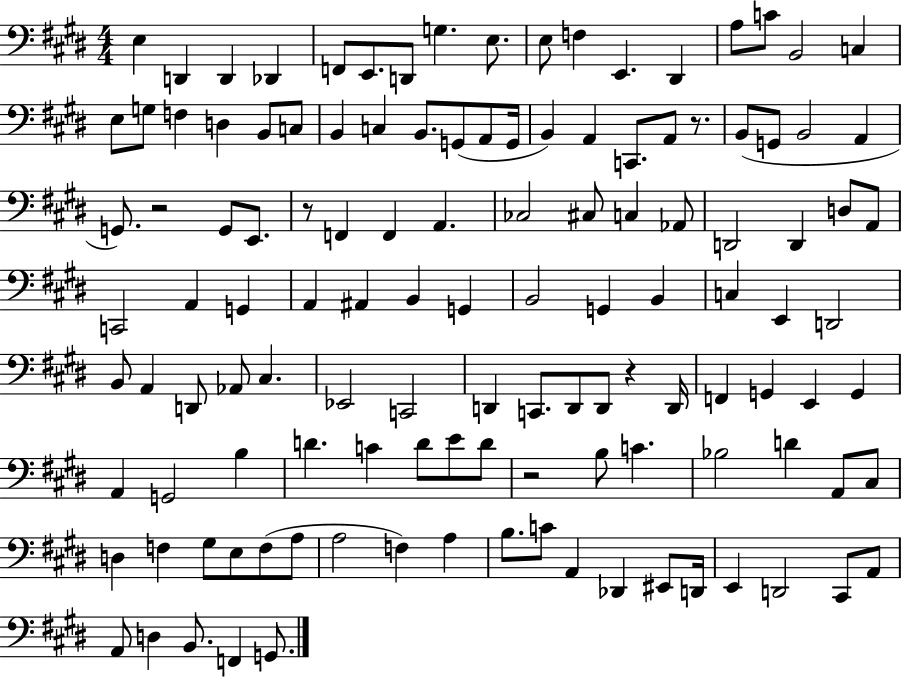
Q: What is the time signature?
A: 4/4